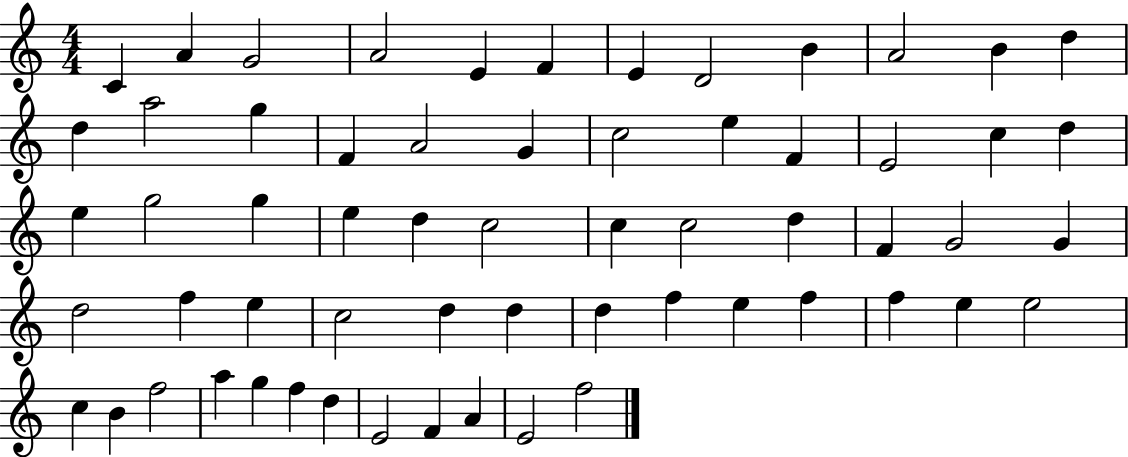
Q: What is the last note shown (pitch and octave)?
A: F5